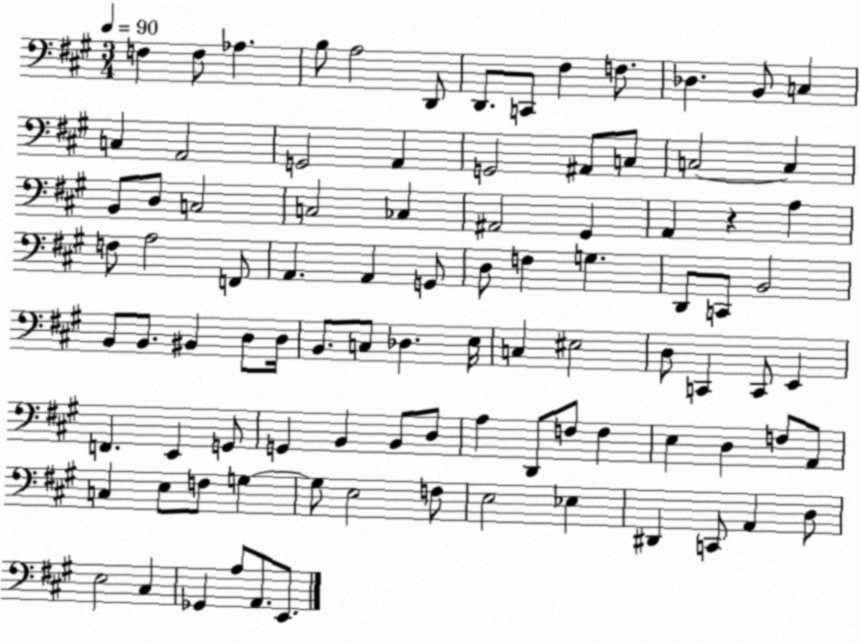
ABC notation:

X:1
T:
M:3/4
L:1/8
Q:1/4=90
K:A clef=bass
=F,2 =F, _A,3 | B, A,4 D,, | D,,3/2 =C,, F,2 =F,3/2 | _D,3 B,, =C,2 |
=C,2 A,,4 | =G,,4 A,,2 | =G,,4 ^A,, =C, | =C,4- =C,2 |
B,, D, =C,4 | =C,4 _C,2 | ^A,,4 G,,2 | A,,2 z2 A,2 |
=F, A,4 =F,, | A,,3 A,,2 =G,, | D, =F,2 =G,3 | D,, =C,, B,,4 |
B,, B,,3/2 ^B,,2 D, D,/2 | B,,3/2 =C, _D,3 E,/2 | =C,2 ^E,4 | D, =C,,2 =C,, E,,2 |
=F,,3 E,,2 =G,, | =G,,2 B,,2 B,, D, | A,2 D,, =F, =F,2 | E,2 D,2 =F, A,, |
=C,2 E, =F, =G,2- | =G, E,4 =F, | E,4 _E,2 | ^D,,2 =C,, A,,2 =D, |
E,4 C,2 | _G,,2 A, A,,3/2 E,,3/2 |]